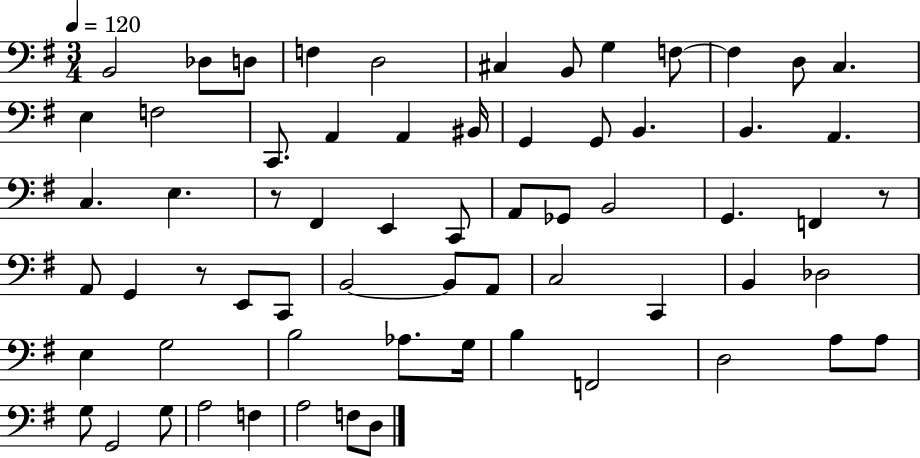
X:1
T:
M:3/4
L:1/8
Q:1/4=120
K:G clef=bass
B,,4 _D, =D, | =F,2 D,4 | ^C,2 B,, G,2 =F,- | =F,2 D, C,3 |
E,2 =F,4 | C,,3/2 A,,2 A,,2 ^B,,/2 | G,,2 G,, B,,3 | B,,3 A,,3 |
C,3 E,3 | z F,,2 E,,2 C,, | A,, _G,, B,,4 | G,,3 =F,,2 z |
A,, G,,2 z E,, C,, | B,,4- B,, A,, | C,4 C,,2 | B,,2 _D,4 |
E,2 G,4 | B,4 _A,3/2 G,/2 | B,2 =F,,4 | D,4 A, A, |
G, G,,4 G, | A,4 =F,2 | A,4 =F, D, |]